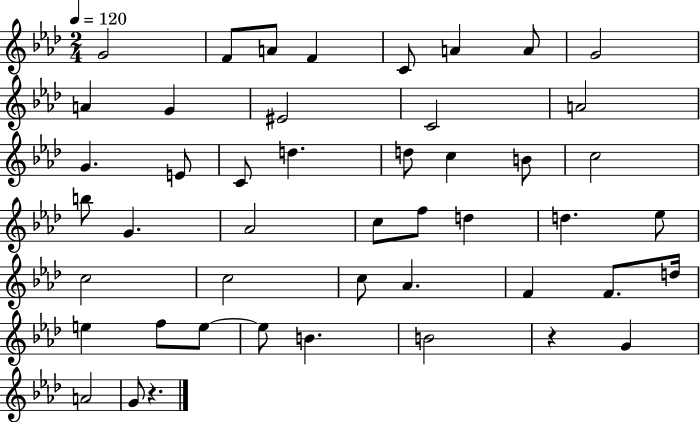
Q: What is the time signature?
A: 2/4